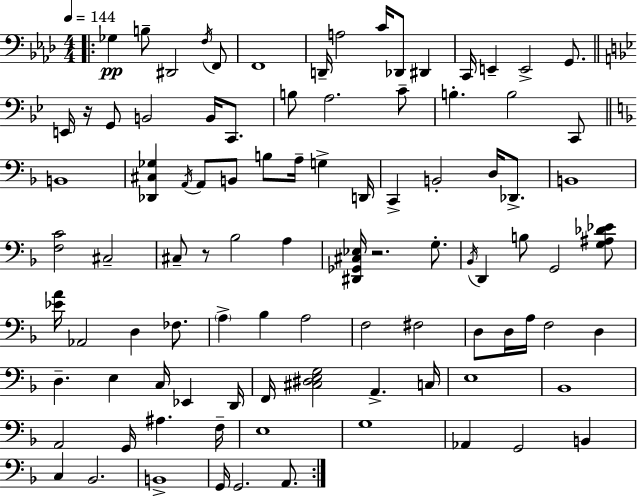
{
  \clef bass
  \numericTimeSignature
  \time 4/4
  \key aes \major
  \tempo 4 = 144
  \repeat volta 2 { \bar ".|:" ges4\pp b8-- dis,2 \acciaccatura { f16 } f,8 | f,1 | d,16-- a2 c'16 des,8 dis,4 | c,16 e,4-- e,2-> g,8. | \break \bar "||" \break \key bes \major e,16 r16 g,8 b,2 b,16 c,8. | b8 a2. c'8-- | b4.-. b2 c,8 | \bar "||" \break \key f \major b,1 | <des, cis ges>4 \acciaccatura { a,16 } a,8 b,8 b8 a16-- g4-> d,16 | c,4-> b,2-. d16 des,8.-> | b,1 | \break <f c'>2 cis2-- | cis8-- r8 bes2 a4 | <dis, ges, cis ees>16 r2. g8.-. | \acciaccatura { bes,16 } d,4 b8 g,2 <g ais des' ees'>8 | \break <ees' a'>16 aes,2 d4 fes8. | \parenthesize a4-> bes4 a2 | f2 fis2 | d8 d16 a16 f2 d4 | \break d4.-- e4 c16 ees,4 d,16 | f,16 <cis dis e g>2 a,4.-> c16 | e1 | bes,1 | \break a,2 g,16 ais4. f16-- | e1 | g1 | aes,4 g,2 b,4 | \break c4 bes,2. | b,1-> | g,16 g,2. a,8. | }
}